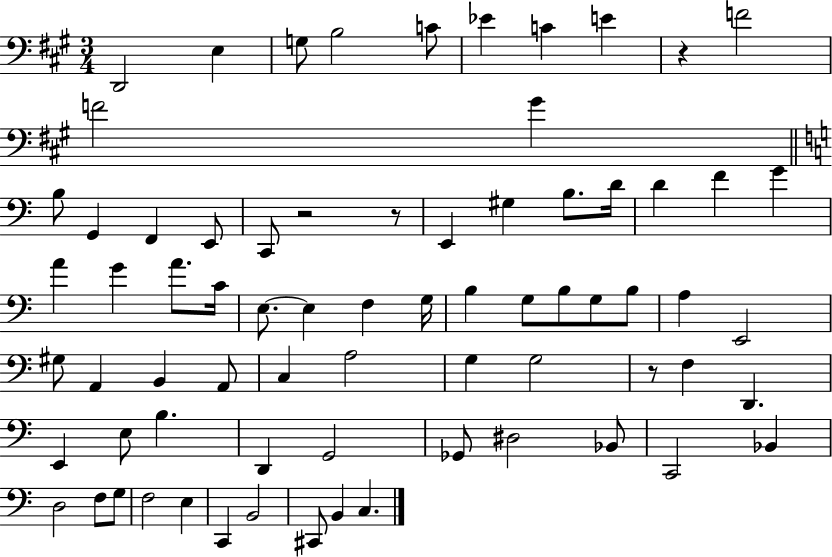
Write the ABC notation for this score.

X:1
T:
M:3/4
L:1/8
K:A clef=bass
D,,4 E,2 | =G, B,4 =C | _E2 =C2 =E2 | z2 =F4 |
=F4 G2 ||
K:C clef=bass
B, G,,2 F,,2 E,, | C,, z4 z | E,,2 ^G,2 B,3/2 D/2 | D2 F2 G2 |
A2 G2 A3/2 C/2 | E,3/2- E,2 F,2 G,/2 | B,2 G, B, G, B, | A,2 E,,4 |
^G, A,,2 B,,2 A,, | C,2 A,4 | G,2 G,4 | z F,2 D,,3 |
E,,2 E, B,3 | D,,2 G,,4 | _G,, ^D,4 _B,, | C,,4 _B,,2 |
D,4 F, G, | F,4 E,2 | C,,2 B,,4 | ^C,, B,,2 =C,3 |]